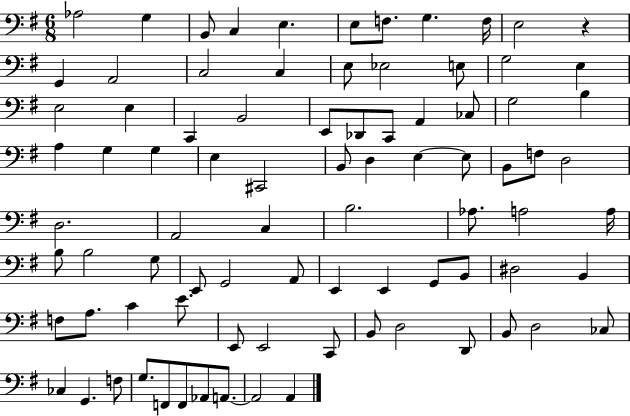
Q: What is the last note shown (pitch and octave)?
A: A2